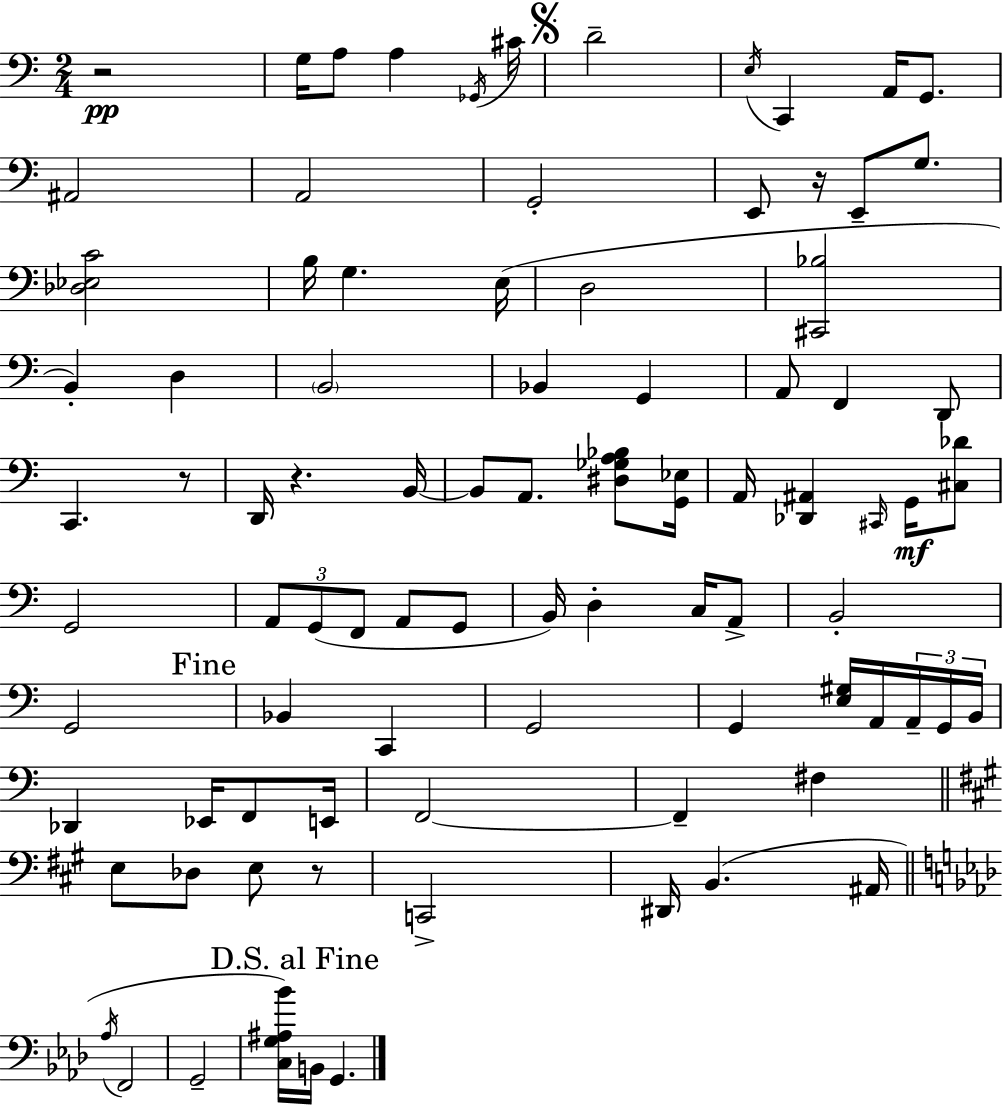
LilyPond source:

{
  \clef bass
  \numericTimeSignature
  \time 2/4
  \key c \major
  r2\pp | g16 a8 a4 \acciaccatura { ges,16 } cis'16 | \mark \markup { \musicglyph "scripts.segno" } d'2-- | \acciaccatura { e16 } c,4 a,16 g,8. | \break ais,2 | a,2 | g,2-. | e,8 r16 e,8-- g8. | \break <des ees c'>2 | b16 g4. e16( | d2 | <cis, bes>2 | \break b,4-.) d4 | \parenthesize b,2 | bes,4 g,4 | a,8 f,4 d,8 | \break c,4. r8 | d,16 r4. b,16~ | b,8 a,8. <dis ges a bes>8 <g, ees>16 | a,16 <des, ais,>4 \grace { cis,16 } g,16\mf <cis des'>8 | \break g,2 | \tuplet 3/2 { a,8 g,8( f,8 } a,8 g,8 | b,16) d4-. c16 a,8-> | b,2-. | \break g,2 | \once \override Score.RehearsalMark.break-visibility = #begin-of-line-invisible \once \override Score.RehearsalMark.self-alignment-X = #RIGHT \mark "Fine" bes,4 c,4 | g,2 | g,4 <e gis>16 a,16 \tuplet 3/2 { a,16-- g,16 b,16 } | \break des,4 ees,16 f,8 e,16 | f,2~ | f,4-- fis4 | \bar "||" \break \key a \major e8 des8 e8 r8 | c,2-> | dis,16 b,4.( ais,16 | \bar "||" \break \key aes \major \acciaccatura { aes16 } f,2 | g,2-- | <c g ais bes'>16) b,16 g,4. | \once \override Score.RehearsalMark.break-visibility = #begin-of-line-invisible \once \override Score.RehearsalMark.self-alignment-X = #RIGHT \mark "D.S. al Fine" \bar "|."
}